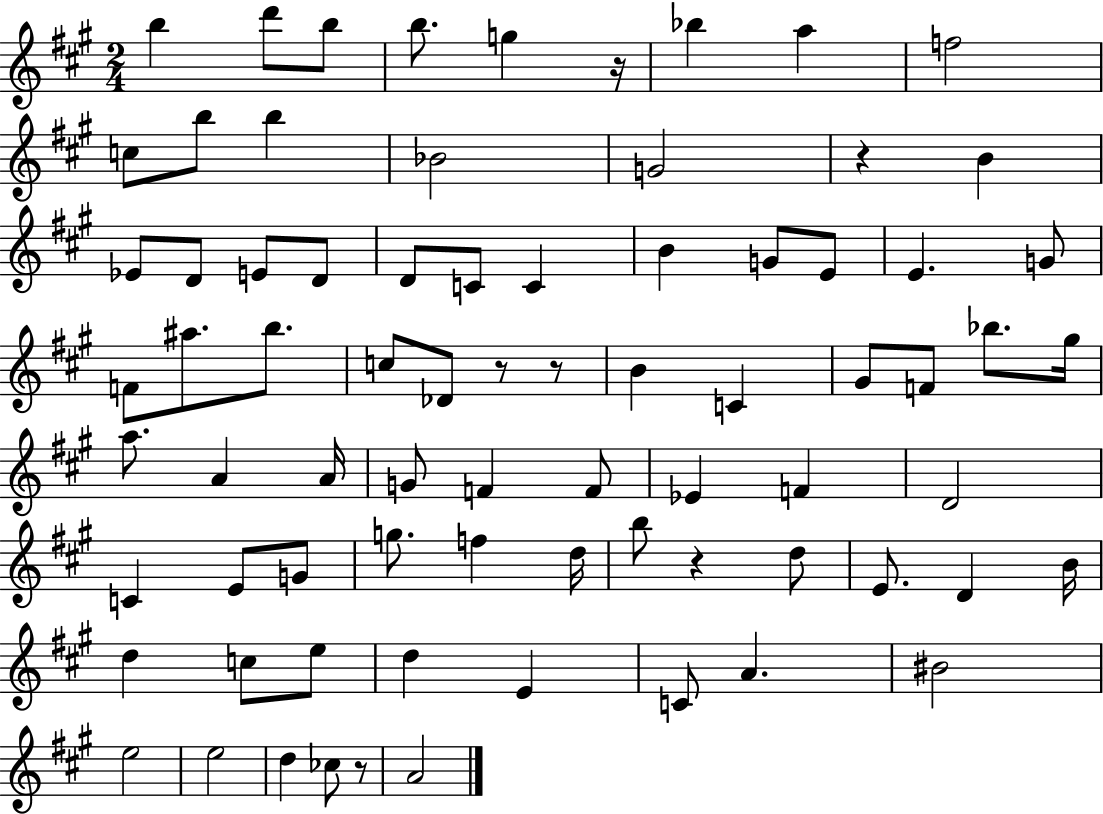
{
  \clef treble
  \numericTimeSignature
  \time 2/4
  \key a \major
  b''4 d'''8 b''8 | b''8. g''4 r16 | bes''4 a''4 | f''2 | \break c''8 b''8 b''4 | bes'2 | g'2 | r4 b'4 | \break ees'8 d'8 e'8 d'8 | d'8 c'8 c'4 | b'4 g'8 e'8 | e'4. g'8 | \break f'8 ais''8. b''8. | c''8 des'8 r8 r8 | b'4 c'4 | gis'8 f'8 bes''8. gis''16 | \break a''8. a'4 a'16 | g'8 f'4 f'8 | ees'4 f'4 | d'2 | \break c'4 e'8 g'8 | g''8. f''4 d''16 | b''8 r4 d''8 | e'8. d'4 b'16 | \break d''4 c''8 e''8 | d''4 e'4 | c'8 a'4. | bis'2 | \break e''2 | e''2 | d''4 ces''8 r8 | a'2 | \break \bar "|."
}